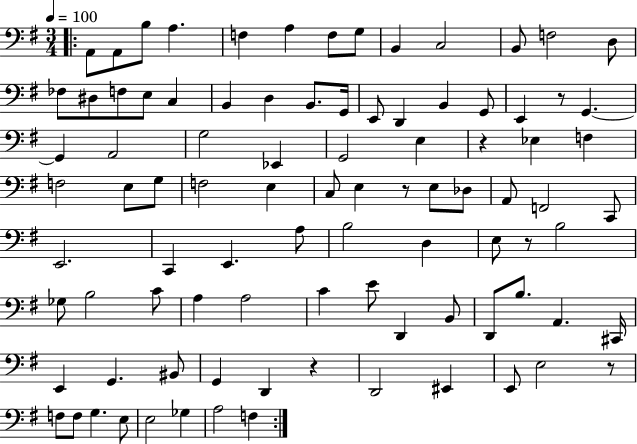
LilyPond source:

{
  \clef bass
  \numericTimeSignature
  \time 3/4
  \key g \major
  \tempo 4 = 100
  \repeat volta 2 { \bar ".|:" a,8 a,8 b8 a4. | f4 a4 f8 g8 | b,4 c2 | b,8 f2 d8 | \break fes8 dis8 f8 e8 c4 | b,4 d4 b,8. g,16 | e,8 d,4 b,4 g,8 | e,4 r8 g,4.~ | \break g,4 a,2 | g2 ees,4 | g,2 e4 | r4 ees4 f4 | \break f2 e8 g8 | f2 e4 | c8 e4 r8 e8 des8 | a,8 f,2 c,8 | \break e,2. | c,4 e,4. a8 | b2 d4 | e8 r8 b2 | \break ges8 b2 c'8 | a4 a2 | c'4 e'8 d,4 b,8 | d,8 b8. a,4. cis,16 | \break e,4 g,4. bis,8 | g,4 d,4 r4 | d,2 eis,4 | e,8 e2 r8 | \break f8 f8 g4. e8 | e2 ges4 | a2 f4 | }
}